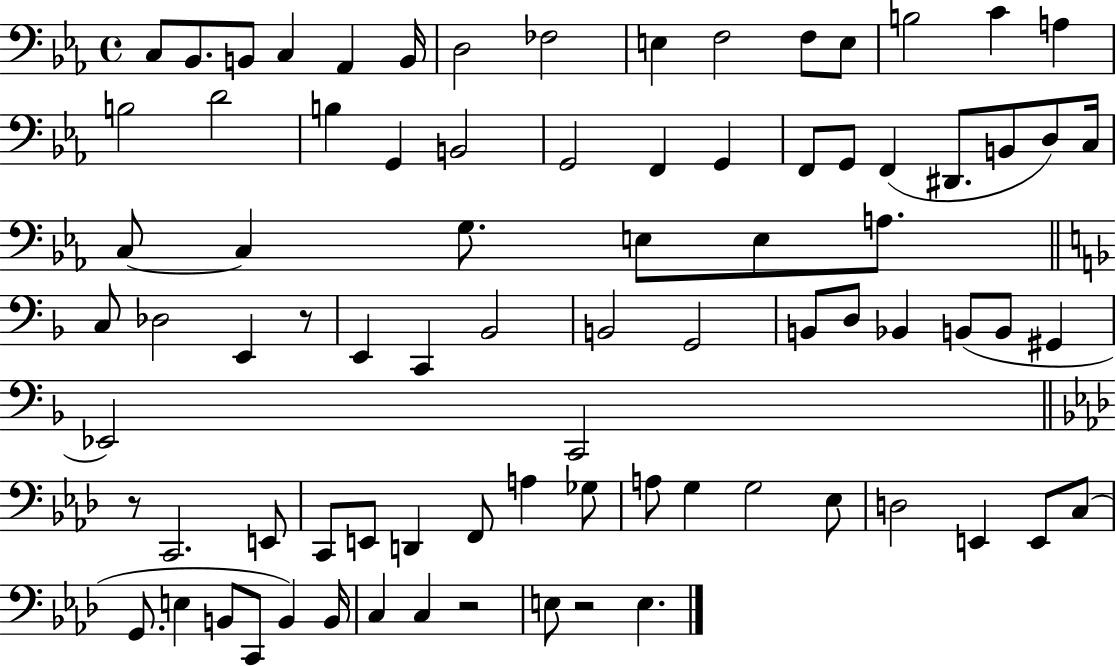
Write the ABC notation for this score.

X:1
T:
M:C
L:1/8
K:Eb clef=bass
C, B,,3/2 =B,, C,2 A,,2 =B,,/2 | D,4 _F,4 | =E,2 F,4 F, =E, | =B,4 C2 =A,2 |
=B,4 D4 | =B,2 G,,2 =B,,4 | G,,4 F,,2 G,,2 | F,, G,, (F,,2 ^D,,3/2 =B,, =D,) C,/2 |
C,- C,2 G,3/2 =E, =E, =A,3/2 ||
K:F clef=bass
C, _D,4 E,,2 z | E,,2 C,,2 B,,4 | =B,,4 G,,4 | =B,, D, _B,,2 (=B,, =B,, ^G,,2 |
_E,,4) C,,4 ||
K:Ab clef=bass
z C,,6 =E,, | C,, =E,, =D,,2 F,, =A,2 _G, | =A, G,2 G,4 E, | =D,4 =E,,2 =E,, (C, |
G,,3/2 =E,2 =B,, C,, =B,,2) =B,,/2 | C,2 C,2 z4 | =E, z4 =E,3 |]